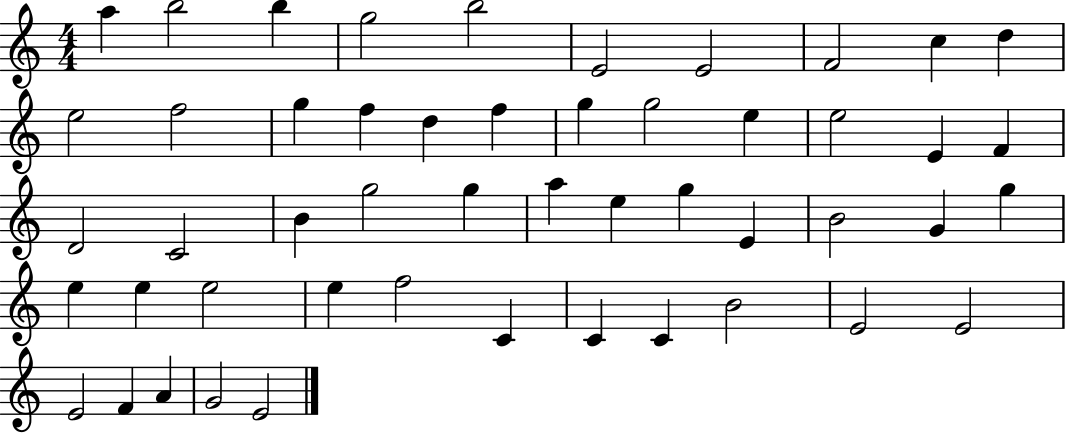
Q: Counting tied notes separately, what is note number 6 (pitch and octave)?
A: E4